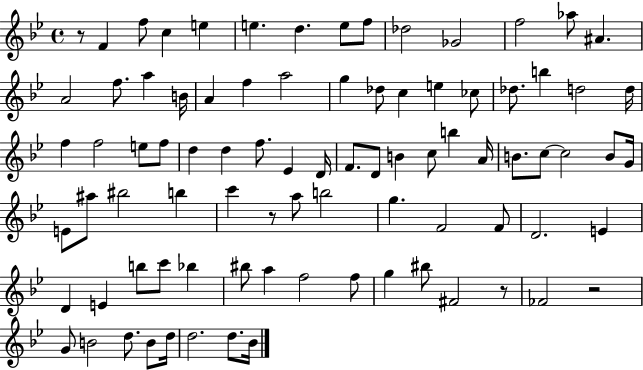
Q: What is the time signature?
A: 4/4